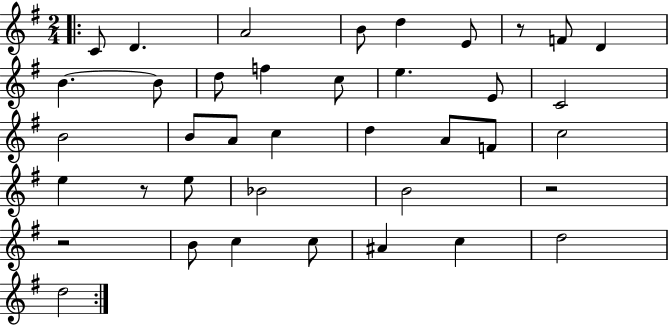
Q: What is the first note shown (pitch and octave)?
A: C4